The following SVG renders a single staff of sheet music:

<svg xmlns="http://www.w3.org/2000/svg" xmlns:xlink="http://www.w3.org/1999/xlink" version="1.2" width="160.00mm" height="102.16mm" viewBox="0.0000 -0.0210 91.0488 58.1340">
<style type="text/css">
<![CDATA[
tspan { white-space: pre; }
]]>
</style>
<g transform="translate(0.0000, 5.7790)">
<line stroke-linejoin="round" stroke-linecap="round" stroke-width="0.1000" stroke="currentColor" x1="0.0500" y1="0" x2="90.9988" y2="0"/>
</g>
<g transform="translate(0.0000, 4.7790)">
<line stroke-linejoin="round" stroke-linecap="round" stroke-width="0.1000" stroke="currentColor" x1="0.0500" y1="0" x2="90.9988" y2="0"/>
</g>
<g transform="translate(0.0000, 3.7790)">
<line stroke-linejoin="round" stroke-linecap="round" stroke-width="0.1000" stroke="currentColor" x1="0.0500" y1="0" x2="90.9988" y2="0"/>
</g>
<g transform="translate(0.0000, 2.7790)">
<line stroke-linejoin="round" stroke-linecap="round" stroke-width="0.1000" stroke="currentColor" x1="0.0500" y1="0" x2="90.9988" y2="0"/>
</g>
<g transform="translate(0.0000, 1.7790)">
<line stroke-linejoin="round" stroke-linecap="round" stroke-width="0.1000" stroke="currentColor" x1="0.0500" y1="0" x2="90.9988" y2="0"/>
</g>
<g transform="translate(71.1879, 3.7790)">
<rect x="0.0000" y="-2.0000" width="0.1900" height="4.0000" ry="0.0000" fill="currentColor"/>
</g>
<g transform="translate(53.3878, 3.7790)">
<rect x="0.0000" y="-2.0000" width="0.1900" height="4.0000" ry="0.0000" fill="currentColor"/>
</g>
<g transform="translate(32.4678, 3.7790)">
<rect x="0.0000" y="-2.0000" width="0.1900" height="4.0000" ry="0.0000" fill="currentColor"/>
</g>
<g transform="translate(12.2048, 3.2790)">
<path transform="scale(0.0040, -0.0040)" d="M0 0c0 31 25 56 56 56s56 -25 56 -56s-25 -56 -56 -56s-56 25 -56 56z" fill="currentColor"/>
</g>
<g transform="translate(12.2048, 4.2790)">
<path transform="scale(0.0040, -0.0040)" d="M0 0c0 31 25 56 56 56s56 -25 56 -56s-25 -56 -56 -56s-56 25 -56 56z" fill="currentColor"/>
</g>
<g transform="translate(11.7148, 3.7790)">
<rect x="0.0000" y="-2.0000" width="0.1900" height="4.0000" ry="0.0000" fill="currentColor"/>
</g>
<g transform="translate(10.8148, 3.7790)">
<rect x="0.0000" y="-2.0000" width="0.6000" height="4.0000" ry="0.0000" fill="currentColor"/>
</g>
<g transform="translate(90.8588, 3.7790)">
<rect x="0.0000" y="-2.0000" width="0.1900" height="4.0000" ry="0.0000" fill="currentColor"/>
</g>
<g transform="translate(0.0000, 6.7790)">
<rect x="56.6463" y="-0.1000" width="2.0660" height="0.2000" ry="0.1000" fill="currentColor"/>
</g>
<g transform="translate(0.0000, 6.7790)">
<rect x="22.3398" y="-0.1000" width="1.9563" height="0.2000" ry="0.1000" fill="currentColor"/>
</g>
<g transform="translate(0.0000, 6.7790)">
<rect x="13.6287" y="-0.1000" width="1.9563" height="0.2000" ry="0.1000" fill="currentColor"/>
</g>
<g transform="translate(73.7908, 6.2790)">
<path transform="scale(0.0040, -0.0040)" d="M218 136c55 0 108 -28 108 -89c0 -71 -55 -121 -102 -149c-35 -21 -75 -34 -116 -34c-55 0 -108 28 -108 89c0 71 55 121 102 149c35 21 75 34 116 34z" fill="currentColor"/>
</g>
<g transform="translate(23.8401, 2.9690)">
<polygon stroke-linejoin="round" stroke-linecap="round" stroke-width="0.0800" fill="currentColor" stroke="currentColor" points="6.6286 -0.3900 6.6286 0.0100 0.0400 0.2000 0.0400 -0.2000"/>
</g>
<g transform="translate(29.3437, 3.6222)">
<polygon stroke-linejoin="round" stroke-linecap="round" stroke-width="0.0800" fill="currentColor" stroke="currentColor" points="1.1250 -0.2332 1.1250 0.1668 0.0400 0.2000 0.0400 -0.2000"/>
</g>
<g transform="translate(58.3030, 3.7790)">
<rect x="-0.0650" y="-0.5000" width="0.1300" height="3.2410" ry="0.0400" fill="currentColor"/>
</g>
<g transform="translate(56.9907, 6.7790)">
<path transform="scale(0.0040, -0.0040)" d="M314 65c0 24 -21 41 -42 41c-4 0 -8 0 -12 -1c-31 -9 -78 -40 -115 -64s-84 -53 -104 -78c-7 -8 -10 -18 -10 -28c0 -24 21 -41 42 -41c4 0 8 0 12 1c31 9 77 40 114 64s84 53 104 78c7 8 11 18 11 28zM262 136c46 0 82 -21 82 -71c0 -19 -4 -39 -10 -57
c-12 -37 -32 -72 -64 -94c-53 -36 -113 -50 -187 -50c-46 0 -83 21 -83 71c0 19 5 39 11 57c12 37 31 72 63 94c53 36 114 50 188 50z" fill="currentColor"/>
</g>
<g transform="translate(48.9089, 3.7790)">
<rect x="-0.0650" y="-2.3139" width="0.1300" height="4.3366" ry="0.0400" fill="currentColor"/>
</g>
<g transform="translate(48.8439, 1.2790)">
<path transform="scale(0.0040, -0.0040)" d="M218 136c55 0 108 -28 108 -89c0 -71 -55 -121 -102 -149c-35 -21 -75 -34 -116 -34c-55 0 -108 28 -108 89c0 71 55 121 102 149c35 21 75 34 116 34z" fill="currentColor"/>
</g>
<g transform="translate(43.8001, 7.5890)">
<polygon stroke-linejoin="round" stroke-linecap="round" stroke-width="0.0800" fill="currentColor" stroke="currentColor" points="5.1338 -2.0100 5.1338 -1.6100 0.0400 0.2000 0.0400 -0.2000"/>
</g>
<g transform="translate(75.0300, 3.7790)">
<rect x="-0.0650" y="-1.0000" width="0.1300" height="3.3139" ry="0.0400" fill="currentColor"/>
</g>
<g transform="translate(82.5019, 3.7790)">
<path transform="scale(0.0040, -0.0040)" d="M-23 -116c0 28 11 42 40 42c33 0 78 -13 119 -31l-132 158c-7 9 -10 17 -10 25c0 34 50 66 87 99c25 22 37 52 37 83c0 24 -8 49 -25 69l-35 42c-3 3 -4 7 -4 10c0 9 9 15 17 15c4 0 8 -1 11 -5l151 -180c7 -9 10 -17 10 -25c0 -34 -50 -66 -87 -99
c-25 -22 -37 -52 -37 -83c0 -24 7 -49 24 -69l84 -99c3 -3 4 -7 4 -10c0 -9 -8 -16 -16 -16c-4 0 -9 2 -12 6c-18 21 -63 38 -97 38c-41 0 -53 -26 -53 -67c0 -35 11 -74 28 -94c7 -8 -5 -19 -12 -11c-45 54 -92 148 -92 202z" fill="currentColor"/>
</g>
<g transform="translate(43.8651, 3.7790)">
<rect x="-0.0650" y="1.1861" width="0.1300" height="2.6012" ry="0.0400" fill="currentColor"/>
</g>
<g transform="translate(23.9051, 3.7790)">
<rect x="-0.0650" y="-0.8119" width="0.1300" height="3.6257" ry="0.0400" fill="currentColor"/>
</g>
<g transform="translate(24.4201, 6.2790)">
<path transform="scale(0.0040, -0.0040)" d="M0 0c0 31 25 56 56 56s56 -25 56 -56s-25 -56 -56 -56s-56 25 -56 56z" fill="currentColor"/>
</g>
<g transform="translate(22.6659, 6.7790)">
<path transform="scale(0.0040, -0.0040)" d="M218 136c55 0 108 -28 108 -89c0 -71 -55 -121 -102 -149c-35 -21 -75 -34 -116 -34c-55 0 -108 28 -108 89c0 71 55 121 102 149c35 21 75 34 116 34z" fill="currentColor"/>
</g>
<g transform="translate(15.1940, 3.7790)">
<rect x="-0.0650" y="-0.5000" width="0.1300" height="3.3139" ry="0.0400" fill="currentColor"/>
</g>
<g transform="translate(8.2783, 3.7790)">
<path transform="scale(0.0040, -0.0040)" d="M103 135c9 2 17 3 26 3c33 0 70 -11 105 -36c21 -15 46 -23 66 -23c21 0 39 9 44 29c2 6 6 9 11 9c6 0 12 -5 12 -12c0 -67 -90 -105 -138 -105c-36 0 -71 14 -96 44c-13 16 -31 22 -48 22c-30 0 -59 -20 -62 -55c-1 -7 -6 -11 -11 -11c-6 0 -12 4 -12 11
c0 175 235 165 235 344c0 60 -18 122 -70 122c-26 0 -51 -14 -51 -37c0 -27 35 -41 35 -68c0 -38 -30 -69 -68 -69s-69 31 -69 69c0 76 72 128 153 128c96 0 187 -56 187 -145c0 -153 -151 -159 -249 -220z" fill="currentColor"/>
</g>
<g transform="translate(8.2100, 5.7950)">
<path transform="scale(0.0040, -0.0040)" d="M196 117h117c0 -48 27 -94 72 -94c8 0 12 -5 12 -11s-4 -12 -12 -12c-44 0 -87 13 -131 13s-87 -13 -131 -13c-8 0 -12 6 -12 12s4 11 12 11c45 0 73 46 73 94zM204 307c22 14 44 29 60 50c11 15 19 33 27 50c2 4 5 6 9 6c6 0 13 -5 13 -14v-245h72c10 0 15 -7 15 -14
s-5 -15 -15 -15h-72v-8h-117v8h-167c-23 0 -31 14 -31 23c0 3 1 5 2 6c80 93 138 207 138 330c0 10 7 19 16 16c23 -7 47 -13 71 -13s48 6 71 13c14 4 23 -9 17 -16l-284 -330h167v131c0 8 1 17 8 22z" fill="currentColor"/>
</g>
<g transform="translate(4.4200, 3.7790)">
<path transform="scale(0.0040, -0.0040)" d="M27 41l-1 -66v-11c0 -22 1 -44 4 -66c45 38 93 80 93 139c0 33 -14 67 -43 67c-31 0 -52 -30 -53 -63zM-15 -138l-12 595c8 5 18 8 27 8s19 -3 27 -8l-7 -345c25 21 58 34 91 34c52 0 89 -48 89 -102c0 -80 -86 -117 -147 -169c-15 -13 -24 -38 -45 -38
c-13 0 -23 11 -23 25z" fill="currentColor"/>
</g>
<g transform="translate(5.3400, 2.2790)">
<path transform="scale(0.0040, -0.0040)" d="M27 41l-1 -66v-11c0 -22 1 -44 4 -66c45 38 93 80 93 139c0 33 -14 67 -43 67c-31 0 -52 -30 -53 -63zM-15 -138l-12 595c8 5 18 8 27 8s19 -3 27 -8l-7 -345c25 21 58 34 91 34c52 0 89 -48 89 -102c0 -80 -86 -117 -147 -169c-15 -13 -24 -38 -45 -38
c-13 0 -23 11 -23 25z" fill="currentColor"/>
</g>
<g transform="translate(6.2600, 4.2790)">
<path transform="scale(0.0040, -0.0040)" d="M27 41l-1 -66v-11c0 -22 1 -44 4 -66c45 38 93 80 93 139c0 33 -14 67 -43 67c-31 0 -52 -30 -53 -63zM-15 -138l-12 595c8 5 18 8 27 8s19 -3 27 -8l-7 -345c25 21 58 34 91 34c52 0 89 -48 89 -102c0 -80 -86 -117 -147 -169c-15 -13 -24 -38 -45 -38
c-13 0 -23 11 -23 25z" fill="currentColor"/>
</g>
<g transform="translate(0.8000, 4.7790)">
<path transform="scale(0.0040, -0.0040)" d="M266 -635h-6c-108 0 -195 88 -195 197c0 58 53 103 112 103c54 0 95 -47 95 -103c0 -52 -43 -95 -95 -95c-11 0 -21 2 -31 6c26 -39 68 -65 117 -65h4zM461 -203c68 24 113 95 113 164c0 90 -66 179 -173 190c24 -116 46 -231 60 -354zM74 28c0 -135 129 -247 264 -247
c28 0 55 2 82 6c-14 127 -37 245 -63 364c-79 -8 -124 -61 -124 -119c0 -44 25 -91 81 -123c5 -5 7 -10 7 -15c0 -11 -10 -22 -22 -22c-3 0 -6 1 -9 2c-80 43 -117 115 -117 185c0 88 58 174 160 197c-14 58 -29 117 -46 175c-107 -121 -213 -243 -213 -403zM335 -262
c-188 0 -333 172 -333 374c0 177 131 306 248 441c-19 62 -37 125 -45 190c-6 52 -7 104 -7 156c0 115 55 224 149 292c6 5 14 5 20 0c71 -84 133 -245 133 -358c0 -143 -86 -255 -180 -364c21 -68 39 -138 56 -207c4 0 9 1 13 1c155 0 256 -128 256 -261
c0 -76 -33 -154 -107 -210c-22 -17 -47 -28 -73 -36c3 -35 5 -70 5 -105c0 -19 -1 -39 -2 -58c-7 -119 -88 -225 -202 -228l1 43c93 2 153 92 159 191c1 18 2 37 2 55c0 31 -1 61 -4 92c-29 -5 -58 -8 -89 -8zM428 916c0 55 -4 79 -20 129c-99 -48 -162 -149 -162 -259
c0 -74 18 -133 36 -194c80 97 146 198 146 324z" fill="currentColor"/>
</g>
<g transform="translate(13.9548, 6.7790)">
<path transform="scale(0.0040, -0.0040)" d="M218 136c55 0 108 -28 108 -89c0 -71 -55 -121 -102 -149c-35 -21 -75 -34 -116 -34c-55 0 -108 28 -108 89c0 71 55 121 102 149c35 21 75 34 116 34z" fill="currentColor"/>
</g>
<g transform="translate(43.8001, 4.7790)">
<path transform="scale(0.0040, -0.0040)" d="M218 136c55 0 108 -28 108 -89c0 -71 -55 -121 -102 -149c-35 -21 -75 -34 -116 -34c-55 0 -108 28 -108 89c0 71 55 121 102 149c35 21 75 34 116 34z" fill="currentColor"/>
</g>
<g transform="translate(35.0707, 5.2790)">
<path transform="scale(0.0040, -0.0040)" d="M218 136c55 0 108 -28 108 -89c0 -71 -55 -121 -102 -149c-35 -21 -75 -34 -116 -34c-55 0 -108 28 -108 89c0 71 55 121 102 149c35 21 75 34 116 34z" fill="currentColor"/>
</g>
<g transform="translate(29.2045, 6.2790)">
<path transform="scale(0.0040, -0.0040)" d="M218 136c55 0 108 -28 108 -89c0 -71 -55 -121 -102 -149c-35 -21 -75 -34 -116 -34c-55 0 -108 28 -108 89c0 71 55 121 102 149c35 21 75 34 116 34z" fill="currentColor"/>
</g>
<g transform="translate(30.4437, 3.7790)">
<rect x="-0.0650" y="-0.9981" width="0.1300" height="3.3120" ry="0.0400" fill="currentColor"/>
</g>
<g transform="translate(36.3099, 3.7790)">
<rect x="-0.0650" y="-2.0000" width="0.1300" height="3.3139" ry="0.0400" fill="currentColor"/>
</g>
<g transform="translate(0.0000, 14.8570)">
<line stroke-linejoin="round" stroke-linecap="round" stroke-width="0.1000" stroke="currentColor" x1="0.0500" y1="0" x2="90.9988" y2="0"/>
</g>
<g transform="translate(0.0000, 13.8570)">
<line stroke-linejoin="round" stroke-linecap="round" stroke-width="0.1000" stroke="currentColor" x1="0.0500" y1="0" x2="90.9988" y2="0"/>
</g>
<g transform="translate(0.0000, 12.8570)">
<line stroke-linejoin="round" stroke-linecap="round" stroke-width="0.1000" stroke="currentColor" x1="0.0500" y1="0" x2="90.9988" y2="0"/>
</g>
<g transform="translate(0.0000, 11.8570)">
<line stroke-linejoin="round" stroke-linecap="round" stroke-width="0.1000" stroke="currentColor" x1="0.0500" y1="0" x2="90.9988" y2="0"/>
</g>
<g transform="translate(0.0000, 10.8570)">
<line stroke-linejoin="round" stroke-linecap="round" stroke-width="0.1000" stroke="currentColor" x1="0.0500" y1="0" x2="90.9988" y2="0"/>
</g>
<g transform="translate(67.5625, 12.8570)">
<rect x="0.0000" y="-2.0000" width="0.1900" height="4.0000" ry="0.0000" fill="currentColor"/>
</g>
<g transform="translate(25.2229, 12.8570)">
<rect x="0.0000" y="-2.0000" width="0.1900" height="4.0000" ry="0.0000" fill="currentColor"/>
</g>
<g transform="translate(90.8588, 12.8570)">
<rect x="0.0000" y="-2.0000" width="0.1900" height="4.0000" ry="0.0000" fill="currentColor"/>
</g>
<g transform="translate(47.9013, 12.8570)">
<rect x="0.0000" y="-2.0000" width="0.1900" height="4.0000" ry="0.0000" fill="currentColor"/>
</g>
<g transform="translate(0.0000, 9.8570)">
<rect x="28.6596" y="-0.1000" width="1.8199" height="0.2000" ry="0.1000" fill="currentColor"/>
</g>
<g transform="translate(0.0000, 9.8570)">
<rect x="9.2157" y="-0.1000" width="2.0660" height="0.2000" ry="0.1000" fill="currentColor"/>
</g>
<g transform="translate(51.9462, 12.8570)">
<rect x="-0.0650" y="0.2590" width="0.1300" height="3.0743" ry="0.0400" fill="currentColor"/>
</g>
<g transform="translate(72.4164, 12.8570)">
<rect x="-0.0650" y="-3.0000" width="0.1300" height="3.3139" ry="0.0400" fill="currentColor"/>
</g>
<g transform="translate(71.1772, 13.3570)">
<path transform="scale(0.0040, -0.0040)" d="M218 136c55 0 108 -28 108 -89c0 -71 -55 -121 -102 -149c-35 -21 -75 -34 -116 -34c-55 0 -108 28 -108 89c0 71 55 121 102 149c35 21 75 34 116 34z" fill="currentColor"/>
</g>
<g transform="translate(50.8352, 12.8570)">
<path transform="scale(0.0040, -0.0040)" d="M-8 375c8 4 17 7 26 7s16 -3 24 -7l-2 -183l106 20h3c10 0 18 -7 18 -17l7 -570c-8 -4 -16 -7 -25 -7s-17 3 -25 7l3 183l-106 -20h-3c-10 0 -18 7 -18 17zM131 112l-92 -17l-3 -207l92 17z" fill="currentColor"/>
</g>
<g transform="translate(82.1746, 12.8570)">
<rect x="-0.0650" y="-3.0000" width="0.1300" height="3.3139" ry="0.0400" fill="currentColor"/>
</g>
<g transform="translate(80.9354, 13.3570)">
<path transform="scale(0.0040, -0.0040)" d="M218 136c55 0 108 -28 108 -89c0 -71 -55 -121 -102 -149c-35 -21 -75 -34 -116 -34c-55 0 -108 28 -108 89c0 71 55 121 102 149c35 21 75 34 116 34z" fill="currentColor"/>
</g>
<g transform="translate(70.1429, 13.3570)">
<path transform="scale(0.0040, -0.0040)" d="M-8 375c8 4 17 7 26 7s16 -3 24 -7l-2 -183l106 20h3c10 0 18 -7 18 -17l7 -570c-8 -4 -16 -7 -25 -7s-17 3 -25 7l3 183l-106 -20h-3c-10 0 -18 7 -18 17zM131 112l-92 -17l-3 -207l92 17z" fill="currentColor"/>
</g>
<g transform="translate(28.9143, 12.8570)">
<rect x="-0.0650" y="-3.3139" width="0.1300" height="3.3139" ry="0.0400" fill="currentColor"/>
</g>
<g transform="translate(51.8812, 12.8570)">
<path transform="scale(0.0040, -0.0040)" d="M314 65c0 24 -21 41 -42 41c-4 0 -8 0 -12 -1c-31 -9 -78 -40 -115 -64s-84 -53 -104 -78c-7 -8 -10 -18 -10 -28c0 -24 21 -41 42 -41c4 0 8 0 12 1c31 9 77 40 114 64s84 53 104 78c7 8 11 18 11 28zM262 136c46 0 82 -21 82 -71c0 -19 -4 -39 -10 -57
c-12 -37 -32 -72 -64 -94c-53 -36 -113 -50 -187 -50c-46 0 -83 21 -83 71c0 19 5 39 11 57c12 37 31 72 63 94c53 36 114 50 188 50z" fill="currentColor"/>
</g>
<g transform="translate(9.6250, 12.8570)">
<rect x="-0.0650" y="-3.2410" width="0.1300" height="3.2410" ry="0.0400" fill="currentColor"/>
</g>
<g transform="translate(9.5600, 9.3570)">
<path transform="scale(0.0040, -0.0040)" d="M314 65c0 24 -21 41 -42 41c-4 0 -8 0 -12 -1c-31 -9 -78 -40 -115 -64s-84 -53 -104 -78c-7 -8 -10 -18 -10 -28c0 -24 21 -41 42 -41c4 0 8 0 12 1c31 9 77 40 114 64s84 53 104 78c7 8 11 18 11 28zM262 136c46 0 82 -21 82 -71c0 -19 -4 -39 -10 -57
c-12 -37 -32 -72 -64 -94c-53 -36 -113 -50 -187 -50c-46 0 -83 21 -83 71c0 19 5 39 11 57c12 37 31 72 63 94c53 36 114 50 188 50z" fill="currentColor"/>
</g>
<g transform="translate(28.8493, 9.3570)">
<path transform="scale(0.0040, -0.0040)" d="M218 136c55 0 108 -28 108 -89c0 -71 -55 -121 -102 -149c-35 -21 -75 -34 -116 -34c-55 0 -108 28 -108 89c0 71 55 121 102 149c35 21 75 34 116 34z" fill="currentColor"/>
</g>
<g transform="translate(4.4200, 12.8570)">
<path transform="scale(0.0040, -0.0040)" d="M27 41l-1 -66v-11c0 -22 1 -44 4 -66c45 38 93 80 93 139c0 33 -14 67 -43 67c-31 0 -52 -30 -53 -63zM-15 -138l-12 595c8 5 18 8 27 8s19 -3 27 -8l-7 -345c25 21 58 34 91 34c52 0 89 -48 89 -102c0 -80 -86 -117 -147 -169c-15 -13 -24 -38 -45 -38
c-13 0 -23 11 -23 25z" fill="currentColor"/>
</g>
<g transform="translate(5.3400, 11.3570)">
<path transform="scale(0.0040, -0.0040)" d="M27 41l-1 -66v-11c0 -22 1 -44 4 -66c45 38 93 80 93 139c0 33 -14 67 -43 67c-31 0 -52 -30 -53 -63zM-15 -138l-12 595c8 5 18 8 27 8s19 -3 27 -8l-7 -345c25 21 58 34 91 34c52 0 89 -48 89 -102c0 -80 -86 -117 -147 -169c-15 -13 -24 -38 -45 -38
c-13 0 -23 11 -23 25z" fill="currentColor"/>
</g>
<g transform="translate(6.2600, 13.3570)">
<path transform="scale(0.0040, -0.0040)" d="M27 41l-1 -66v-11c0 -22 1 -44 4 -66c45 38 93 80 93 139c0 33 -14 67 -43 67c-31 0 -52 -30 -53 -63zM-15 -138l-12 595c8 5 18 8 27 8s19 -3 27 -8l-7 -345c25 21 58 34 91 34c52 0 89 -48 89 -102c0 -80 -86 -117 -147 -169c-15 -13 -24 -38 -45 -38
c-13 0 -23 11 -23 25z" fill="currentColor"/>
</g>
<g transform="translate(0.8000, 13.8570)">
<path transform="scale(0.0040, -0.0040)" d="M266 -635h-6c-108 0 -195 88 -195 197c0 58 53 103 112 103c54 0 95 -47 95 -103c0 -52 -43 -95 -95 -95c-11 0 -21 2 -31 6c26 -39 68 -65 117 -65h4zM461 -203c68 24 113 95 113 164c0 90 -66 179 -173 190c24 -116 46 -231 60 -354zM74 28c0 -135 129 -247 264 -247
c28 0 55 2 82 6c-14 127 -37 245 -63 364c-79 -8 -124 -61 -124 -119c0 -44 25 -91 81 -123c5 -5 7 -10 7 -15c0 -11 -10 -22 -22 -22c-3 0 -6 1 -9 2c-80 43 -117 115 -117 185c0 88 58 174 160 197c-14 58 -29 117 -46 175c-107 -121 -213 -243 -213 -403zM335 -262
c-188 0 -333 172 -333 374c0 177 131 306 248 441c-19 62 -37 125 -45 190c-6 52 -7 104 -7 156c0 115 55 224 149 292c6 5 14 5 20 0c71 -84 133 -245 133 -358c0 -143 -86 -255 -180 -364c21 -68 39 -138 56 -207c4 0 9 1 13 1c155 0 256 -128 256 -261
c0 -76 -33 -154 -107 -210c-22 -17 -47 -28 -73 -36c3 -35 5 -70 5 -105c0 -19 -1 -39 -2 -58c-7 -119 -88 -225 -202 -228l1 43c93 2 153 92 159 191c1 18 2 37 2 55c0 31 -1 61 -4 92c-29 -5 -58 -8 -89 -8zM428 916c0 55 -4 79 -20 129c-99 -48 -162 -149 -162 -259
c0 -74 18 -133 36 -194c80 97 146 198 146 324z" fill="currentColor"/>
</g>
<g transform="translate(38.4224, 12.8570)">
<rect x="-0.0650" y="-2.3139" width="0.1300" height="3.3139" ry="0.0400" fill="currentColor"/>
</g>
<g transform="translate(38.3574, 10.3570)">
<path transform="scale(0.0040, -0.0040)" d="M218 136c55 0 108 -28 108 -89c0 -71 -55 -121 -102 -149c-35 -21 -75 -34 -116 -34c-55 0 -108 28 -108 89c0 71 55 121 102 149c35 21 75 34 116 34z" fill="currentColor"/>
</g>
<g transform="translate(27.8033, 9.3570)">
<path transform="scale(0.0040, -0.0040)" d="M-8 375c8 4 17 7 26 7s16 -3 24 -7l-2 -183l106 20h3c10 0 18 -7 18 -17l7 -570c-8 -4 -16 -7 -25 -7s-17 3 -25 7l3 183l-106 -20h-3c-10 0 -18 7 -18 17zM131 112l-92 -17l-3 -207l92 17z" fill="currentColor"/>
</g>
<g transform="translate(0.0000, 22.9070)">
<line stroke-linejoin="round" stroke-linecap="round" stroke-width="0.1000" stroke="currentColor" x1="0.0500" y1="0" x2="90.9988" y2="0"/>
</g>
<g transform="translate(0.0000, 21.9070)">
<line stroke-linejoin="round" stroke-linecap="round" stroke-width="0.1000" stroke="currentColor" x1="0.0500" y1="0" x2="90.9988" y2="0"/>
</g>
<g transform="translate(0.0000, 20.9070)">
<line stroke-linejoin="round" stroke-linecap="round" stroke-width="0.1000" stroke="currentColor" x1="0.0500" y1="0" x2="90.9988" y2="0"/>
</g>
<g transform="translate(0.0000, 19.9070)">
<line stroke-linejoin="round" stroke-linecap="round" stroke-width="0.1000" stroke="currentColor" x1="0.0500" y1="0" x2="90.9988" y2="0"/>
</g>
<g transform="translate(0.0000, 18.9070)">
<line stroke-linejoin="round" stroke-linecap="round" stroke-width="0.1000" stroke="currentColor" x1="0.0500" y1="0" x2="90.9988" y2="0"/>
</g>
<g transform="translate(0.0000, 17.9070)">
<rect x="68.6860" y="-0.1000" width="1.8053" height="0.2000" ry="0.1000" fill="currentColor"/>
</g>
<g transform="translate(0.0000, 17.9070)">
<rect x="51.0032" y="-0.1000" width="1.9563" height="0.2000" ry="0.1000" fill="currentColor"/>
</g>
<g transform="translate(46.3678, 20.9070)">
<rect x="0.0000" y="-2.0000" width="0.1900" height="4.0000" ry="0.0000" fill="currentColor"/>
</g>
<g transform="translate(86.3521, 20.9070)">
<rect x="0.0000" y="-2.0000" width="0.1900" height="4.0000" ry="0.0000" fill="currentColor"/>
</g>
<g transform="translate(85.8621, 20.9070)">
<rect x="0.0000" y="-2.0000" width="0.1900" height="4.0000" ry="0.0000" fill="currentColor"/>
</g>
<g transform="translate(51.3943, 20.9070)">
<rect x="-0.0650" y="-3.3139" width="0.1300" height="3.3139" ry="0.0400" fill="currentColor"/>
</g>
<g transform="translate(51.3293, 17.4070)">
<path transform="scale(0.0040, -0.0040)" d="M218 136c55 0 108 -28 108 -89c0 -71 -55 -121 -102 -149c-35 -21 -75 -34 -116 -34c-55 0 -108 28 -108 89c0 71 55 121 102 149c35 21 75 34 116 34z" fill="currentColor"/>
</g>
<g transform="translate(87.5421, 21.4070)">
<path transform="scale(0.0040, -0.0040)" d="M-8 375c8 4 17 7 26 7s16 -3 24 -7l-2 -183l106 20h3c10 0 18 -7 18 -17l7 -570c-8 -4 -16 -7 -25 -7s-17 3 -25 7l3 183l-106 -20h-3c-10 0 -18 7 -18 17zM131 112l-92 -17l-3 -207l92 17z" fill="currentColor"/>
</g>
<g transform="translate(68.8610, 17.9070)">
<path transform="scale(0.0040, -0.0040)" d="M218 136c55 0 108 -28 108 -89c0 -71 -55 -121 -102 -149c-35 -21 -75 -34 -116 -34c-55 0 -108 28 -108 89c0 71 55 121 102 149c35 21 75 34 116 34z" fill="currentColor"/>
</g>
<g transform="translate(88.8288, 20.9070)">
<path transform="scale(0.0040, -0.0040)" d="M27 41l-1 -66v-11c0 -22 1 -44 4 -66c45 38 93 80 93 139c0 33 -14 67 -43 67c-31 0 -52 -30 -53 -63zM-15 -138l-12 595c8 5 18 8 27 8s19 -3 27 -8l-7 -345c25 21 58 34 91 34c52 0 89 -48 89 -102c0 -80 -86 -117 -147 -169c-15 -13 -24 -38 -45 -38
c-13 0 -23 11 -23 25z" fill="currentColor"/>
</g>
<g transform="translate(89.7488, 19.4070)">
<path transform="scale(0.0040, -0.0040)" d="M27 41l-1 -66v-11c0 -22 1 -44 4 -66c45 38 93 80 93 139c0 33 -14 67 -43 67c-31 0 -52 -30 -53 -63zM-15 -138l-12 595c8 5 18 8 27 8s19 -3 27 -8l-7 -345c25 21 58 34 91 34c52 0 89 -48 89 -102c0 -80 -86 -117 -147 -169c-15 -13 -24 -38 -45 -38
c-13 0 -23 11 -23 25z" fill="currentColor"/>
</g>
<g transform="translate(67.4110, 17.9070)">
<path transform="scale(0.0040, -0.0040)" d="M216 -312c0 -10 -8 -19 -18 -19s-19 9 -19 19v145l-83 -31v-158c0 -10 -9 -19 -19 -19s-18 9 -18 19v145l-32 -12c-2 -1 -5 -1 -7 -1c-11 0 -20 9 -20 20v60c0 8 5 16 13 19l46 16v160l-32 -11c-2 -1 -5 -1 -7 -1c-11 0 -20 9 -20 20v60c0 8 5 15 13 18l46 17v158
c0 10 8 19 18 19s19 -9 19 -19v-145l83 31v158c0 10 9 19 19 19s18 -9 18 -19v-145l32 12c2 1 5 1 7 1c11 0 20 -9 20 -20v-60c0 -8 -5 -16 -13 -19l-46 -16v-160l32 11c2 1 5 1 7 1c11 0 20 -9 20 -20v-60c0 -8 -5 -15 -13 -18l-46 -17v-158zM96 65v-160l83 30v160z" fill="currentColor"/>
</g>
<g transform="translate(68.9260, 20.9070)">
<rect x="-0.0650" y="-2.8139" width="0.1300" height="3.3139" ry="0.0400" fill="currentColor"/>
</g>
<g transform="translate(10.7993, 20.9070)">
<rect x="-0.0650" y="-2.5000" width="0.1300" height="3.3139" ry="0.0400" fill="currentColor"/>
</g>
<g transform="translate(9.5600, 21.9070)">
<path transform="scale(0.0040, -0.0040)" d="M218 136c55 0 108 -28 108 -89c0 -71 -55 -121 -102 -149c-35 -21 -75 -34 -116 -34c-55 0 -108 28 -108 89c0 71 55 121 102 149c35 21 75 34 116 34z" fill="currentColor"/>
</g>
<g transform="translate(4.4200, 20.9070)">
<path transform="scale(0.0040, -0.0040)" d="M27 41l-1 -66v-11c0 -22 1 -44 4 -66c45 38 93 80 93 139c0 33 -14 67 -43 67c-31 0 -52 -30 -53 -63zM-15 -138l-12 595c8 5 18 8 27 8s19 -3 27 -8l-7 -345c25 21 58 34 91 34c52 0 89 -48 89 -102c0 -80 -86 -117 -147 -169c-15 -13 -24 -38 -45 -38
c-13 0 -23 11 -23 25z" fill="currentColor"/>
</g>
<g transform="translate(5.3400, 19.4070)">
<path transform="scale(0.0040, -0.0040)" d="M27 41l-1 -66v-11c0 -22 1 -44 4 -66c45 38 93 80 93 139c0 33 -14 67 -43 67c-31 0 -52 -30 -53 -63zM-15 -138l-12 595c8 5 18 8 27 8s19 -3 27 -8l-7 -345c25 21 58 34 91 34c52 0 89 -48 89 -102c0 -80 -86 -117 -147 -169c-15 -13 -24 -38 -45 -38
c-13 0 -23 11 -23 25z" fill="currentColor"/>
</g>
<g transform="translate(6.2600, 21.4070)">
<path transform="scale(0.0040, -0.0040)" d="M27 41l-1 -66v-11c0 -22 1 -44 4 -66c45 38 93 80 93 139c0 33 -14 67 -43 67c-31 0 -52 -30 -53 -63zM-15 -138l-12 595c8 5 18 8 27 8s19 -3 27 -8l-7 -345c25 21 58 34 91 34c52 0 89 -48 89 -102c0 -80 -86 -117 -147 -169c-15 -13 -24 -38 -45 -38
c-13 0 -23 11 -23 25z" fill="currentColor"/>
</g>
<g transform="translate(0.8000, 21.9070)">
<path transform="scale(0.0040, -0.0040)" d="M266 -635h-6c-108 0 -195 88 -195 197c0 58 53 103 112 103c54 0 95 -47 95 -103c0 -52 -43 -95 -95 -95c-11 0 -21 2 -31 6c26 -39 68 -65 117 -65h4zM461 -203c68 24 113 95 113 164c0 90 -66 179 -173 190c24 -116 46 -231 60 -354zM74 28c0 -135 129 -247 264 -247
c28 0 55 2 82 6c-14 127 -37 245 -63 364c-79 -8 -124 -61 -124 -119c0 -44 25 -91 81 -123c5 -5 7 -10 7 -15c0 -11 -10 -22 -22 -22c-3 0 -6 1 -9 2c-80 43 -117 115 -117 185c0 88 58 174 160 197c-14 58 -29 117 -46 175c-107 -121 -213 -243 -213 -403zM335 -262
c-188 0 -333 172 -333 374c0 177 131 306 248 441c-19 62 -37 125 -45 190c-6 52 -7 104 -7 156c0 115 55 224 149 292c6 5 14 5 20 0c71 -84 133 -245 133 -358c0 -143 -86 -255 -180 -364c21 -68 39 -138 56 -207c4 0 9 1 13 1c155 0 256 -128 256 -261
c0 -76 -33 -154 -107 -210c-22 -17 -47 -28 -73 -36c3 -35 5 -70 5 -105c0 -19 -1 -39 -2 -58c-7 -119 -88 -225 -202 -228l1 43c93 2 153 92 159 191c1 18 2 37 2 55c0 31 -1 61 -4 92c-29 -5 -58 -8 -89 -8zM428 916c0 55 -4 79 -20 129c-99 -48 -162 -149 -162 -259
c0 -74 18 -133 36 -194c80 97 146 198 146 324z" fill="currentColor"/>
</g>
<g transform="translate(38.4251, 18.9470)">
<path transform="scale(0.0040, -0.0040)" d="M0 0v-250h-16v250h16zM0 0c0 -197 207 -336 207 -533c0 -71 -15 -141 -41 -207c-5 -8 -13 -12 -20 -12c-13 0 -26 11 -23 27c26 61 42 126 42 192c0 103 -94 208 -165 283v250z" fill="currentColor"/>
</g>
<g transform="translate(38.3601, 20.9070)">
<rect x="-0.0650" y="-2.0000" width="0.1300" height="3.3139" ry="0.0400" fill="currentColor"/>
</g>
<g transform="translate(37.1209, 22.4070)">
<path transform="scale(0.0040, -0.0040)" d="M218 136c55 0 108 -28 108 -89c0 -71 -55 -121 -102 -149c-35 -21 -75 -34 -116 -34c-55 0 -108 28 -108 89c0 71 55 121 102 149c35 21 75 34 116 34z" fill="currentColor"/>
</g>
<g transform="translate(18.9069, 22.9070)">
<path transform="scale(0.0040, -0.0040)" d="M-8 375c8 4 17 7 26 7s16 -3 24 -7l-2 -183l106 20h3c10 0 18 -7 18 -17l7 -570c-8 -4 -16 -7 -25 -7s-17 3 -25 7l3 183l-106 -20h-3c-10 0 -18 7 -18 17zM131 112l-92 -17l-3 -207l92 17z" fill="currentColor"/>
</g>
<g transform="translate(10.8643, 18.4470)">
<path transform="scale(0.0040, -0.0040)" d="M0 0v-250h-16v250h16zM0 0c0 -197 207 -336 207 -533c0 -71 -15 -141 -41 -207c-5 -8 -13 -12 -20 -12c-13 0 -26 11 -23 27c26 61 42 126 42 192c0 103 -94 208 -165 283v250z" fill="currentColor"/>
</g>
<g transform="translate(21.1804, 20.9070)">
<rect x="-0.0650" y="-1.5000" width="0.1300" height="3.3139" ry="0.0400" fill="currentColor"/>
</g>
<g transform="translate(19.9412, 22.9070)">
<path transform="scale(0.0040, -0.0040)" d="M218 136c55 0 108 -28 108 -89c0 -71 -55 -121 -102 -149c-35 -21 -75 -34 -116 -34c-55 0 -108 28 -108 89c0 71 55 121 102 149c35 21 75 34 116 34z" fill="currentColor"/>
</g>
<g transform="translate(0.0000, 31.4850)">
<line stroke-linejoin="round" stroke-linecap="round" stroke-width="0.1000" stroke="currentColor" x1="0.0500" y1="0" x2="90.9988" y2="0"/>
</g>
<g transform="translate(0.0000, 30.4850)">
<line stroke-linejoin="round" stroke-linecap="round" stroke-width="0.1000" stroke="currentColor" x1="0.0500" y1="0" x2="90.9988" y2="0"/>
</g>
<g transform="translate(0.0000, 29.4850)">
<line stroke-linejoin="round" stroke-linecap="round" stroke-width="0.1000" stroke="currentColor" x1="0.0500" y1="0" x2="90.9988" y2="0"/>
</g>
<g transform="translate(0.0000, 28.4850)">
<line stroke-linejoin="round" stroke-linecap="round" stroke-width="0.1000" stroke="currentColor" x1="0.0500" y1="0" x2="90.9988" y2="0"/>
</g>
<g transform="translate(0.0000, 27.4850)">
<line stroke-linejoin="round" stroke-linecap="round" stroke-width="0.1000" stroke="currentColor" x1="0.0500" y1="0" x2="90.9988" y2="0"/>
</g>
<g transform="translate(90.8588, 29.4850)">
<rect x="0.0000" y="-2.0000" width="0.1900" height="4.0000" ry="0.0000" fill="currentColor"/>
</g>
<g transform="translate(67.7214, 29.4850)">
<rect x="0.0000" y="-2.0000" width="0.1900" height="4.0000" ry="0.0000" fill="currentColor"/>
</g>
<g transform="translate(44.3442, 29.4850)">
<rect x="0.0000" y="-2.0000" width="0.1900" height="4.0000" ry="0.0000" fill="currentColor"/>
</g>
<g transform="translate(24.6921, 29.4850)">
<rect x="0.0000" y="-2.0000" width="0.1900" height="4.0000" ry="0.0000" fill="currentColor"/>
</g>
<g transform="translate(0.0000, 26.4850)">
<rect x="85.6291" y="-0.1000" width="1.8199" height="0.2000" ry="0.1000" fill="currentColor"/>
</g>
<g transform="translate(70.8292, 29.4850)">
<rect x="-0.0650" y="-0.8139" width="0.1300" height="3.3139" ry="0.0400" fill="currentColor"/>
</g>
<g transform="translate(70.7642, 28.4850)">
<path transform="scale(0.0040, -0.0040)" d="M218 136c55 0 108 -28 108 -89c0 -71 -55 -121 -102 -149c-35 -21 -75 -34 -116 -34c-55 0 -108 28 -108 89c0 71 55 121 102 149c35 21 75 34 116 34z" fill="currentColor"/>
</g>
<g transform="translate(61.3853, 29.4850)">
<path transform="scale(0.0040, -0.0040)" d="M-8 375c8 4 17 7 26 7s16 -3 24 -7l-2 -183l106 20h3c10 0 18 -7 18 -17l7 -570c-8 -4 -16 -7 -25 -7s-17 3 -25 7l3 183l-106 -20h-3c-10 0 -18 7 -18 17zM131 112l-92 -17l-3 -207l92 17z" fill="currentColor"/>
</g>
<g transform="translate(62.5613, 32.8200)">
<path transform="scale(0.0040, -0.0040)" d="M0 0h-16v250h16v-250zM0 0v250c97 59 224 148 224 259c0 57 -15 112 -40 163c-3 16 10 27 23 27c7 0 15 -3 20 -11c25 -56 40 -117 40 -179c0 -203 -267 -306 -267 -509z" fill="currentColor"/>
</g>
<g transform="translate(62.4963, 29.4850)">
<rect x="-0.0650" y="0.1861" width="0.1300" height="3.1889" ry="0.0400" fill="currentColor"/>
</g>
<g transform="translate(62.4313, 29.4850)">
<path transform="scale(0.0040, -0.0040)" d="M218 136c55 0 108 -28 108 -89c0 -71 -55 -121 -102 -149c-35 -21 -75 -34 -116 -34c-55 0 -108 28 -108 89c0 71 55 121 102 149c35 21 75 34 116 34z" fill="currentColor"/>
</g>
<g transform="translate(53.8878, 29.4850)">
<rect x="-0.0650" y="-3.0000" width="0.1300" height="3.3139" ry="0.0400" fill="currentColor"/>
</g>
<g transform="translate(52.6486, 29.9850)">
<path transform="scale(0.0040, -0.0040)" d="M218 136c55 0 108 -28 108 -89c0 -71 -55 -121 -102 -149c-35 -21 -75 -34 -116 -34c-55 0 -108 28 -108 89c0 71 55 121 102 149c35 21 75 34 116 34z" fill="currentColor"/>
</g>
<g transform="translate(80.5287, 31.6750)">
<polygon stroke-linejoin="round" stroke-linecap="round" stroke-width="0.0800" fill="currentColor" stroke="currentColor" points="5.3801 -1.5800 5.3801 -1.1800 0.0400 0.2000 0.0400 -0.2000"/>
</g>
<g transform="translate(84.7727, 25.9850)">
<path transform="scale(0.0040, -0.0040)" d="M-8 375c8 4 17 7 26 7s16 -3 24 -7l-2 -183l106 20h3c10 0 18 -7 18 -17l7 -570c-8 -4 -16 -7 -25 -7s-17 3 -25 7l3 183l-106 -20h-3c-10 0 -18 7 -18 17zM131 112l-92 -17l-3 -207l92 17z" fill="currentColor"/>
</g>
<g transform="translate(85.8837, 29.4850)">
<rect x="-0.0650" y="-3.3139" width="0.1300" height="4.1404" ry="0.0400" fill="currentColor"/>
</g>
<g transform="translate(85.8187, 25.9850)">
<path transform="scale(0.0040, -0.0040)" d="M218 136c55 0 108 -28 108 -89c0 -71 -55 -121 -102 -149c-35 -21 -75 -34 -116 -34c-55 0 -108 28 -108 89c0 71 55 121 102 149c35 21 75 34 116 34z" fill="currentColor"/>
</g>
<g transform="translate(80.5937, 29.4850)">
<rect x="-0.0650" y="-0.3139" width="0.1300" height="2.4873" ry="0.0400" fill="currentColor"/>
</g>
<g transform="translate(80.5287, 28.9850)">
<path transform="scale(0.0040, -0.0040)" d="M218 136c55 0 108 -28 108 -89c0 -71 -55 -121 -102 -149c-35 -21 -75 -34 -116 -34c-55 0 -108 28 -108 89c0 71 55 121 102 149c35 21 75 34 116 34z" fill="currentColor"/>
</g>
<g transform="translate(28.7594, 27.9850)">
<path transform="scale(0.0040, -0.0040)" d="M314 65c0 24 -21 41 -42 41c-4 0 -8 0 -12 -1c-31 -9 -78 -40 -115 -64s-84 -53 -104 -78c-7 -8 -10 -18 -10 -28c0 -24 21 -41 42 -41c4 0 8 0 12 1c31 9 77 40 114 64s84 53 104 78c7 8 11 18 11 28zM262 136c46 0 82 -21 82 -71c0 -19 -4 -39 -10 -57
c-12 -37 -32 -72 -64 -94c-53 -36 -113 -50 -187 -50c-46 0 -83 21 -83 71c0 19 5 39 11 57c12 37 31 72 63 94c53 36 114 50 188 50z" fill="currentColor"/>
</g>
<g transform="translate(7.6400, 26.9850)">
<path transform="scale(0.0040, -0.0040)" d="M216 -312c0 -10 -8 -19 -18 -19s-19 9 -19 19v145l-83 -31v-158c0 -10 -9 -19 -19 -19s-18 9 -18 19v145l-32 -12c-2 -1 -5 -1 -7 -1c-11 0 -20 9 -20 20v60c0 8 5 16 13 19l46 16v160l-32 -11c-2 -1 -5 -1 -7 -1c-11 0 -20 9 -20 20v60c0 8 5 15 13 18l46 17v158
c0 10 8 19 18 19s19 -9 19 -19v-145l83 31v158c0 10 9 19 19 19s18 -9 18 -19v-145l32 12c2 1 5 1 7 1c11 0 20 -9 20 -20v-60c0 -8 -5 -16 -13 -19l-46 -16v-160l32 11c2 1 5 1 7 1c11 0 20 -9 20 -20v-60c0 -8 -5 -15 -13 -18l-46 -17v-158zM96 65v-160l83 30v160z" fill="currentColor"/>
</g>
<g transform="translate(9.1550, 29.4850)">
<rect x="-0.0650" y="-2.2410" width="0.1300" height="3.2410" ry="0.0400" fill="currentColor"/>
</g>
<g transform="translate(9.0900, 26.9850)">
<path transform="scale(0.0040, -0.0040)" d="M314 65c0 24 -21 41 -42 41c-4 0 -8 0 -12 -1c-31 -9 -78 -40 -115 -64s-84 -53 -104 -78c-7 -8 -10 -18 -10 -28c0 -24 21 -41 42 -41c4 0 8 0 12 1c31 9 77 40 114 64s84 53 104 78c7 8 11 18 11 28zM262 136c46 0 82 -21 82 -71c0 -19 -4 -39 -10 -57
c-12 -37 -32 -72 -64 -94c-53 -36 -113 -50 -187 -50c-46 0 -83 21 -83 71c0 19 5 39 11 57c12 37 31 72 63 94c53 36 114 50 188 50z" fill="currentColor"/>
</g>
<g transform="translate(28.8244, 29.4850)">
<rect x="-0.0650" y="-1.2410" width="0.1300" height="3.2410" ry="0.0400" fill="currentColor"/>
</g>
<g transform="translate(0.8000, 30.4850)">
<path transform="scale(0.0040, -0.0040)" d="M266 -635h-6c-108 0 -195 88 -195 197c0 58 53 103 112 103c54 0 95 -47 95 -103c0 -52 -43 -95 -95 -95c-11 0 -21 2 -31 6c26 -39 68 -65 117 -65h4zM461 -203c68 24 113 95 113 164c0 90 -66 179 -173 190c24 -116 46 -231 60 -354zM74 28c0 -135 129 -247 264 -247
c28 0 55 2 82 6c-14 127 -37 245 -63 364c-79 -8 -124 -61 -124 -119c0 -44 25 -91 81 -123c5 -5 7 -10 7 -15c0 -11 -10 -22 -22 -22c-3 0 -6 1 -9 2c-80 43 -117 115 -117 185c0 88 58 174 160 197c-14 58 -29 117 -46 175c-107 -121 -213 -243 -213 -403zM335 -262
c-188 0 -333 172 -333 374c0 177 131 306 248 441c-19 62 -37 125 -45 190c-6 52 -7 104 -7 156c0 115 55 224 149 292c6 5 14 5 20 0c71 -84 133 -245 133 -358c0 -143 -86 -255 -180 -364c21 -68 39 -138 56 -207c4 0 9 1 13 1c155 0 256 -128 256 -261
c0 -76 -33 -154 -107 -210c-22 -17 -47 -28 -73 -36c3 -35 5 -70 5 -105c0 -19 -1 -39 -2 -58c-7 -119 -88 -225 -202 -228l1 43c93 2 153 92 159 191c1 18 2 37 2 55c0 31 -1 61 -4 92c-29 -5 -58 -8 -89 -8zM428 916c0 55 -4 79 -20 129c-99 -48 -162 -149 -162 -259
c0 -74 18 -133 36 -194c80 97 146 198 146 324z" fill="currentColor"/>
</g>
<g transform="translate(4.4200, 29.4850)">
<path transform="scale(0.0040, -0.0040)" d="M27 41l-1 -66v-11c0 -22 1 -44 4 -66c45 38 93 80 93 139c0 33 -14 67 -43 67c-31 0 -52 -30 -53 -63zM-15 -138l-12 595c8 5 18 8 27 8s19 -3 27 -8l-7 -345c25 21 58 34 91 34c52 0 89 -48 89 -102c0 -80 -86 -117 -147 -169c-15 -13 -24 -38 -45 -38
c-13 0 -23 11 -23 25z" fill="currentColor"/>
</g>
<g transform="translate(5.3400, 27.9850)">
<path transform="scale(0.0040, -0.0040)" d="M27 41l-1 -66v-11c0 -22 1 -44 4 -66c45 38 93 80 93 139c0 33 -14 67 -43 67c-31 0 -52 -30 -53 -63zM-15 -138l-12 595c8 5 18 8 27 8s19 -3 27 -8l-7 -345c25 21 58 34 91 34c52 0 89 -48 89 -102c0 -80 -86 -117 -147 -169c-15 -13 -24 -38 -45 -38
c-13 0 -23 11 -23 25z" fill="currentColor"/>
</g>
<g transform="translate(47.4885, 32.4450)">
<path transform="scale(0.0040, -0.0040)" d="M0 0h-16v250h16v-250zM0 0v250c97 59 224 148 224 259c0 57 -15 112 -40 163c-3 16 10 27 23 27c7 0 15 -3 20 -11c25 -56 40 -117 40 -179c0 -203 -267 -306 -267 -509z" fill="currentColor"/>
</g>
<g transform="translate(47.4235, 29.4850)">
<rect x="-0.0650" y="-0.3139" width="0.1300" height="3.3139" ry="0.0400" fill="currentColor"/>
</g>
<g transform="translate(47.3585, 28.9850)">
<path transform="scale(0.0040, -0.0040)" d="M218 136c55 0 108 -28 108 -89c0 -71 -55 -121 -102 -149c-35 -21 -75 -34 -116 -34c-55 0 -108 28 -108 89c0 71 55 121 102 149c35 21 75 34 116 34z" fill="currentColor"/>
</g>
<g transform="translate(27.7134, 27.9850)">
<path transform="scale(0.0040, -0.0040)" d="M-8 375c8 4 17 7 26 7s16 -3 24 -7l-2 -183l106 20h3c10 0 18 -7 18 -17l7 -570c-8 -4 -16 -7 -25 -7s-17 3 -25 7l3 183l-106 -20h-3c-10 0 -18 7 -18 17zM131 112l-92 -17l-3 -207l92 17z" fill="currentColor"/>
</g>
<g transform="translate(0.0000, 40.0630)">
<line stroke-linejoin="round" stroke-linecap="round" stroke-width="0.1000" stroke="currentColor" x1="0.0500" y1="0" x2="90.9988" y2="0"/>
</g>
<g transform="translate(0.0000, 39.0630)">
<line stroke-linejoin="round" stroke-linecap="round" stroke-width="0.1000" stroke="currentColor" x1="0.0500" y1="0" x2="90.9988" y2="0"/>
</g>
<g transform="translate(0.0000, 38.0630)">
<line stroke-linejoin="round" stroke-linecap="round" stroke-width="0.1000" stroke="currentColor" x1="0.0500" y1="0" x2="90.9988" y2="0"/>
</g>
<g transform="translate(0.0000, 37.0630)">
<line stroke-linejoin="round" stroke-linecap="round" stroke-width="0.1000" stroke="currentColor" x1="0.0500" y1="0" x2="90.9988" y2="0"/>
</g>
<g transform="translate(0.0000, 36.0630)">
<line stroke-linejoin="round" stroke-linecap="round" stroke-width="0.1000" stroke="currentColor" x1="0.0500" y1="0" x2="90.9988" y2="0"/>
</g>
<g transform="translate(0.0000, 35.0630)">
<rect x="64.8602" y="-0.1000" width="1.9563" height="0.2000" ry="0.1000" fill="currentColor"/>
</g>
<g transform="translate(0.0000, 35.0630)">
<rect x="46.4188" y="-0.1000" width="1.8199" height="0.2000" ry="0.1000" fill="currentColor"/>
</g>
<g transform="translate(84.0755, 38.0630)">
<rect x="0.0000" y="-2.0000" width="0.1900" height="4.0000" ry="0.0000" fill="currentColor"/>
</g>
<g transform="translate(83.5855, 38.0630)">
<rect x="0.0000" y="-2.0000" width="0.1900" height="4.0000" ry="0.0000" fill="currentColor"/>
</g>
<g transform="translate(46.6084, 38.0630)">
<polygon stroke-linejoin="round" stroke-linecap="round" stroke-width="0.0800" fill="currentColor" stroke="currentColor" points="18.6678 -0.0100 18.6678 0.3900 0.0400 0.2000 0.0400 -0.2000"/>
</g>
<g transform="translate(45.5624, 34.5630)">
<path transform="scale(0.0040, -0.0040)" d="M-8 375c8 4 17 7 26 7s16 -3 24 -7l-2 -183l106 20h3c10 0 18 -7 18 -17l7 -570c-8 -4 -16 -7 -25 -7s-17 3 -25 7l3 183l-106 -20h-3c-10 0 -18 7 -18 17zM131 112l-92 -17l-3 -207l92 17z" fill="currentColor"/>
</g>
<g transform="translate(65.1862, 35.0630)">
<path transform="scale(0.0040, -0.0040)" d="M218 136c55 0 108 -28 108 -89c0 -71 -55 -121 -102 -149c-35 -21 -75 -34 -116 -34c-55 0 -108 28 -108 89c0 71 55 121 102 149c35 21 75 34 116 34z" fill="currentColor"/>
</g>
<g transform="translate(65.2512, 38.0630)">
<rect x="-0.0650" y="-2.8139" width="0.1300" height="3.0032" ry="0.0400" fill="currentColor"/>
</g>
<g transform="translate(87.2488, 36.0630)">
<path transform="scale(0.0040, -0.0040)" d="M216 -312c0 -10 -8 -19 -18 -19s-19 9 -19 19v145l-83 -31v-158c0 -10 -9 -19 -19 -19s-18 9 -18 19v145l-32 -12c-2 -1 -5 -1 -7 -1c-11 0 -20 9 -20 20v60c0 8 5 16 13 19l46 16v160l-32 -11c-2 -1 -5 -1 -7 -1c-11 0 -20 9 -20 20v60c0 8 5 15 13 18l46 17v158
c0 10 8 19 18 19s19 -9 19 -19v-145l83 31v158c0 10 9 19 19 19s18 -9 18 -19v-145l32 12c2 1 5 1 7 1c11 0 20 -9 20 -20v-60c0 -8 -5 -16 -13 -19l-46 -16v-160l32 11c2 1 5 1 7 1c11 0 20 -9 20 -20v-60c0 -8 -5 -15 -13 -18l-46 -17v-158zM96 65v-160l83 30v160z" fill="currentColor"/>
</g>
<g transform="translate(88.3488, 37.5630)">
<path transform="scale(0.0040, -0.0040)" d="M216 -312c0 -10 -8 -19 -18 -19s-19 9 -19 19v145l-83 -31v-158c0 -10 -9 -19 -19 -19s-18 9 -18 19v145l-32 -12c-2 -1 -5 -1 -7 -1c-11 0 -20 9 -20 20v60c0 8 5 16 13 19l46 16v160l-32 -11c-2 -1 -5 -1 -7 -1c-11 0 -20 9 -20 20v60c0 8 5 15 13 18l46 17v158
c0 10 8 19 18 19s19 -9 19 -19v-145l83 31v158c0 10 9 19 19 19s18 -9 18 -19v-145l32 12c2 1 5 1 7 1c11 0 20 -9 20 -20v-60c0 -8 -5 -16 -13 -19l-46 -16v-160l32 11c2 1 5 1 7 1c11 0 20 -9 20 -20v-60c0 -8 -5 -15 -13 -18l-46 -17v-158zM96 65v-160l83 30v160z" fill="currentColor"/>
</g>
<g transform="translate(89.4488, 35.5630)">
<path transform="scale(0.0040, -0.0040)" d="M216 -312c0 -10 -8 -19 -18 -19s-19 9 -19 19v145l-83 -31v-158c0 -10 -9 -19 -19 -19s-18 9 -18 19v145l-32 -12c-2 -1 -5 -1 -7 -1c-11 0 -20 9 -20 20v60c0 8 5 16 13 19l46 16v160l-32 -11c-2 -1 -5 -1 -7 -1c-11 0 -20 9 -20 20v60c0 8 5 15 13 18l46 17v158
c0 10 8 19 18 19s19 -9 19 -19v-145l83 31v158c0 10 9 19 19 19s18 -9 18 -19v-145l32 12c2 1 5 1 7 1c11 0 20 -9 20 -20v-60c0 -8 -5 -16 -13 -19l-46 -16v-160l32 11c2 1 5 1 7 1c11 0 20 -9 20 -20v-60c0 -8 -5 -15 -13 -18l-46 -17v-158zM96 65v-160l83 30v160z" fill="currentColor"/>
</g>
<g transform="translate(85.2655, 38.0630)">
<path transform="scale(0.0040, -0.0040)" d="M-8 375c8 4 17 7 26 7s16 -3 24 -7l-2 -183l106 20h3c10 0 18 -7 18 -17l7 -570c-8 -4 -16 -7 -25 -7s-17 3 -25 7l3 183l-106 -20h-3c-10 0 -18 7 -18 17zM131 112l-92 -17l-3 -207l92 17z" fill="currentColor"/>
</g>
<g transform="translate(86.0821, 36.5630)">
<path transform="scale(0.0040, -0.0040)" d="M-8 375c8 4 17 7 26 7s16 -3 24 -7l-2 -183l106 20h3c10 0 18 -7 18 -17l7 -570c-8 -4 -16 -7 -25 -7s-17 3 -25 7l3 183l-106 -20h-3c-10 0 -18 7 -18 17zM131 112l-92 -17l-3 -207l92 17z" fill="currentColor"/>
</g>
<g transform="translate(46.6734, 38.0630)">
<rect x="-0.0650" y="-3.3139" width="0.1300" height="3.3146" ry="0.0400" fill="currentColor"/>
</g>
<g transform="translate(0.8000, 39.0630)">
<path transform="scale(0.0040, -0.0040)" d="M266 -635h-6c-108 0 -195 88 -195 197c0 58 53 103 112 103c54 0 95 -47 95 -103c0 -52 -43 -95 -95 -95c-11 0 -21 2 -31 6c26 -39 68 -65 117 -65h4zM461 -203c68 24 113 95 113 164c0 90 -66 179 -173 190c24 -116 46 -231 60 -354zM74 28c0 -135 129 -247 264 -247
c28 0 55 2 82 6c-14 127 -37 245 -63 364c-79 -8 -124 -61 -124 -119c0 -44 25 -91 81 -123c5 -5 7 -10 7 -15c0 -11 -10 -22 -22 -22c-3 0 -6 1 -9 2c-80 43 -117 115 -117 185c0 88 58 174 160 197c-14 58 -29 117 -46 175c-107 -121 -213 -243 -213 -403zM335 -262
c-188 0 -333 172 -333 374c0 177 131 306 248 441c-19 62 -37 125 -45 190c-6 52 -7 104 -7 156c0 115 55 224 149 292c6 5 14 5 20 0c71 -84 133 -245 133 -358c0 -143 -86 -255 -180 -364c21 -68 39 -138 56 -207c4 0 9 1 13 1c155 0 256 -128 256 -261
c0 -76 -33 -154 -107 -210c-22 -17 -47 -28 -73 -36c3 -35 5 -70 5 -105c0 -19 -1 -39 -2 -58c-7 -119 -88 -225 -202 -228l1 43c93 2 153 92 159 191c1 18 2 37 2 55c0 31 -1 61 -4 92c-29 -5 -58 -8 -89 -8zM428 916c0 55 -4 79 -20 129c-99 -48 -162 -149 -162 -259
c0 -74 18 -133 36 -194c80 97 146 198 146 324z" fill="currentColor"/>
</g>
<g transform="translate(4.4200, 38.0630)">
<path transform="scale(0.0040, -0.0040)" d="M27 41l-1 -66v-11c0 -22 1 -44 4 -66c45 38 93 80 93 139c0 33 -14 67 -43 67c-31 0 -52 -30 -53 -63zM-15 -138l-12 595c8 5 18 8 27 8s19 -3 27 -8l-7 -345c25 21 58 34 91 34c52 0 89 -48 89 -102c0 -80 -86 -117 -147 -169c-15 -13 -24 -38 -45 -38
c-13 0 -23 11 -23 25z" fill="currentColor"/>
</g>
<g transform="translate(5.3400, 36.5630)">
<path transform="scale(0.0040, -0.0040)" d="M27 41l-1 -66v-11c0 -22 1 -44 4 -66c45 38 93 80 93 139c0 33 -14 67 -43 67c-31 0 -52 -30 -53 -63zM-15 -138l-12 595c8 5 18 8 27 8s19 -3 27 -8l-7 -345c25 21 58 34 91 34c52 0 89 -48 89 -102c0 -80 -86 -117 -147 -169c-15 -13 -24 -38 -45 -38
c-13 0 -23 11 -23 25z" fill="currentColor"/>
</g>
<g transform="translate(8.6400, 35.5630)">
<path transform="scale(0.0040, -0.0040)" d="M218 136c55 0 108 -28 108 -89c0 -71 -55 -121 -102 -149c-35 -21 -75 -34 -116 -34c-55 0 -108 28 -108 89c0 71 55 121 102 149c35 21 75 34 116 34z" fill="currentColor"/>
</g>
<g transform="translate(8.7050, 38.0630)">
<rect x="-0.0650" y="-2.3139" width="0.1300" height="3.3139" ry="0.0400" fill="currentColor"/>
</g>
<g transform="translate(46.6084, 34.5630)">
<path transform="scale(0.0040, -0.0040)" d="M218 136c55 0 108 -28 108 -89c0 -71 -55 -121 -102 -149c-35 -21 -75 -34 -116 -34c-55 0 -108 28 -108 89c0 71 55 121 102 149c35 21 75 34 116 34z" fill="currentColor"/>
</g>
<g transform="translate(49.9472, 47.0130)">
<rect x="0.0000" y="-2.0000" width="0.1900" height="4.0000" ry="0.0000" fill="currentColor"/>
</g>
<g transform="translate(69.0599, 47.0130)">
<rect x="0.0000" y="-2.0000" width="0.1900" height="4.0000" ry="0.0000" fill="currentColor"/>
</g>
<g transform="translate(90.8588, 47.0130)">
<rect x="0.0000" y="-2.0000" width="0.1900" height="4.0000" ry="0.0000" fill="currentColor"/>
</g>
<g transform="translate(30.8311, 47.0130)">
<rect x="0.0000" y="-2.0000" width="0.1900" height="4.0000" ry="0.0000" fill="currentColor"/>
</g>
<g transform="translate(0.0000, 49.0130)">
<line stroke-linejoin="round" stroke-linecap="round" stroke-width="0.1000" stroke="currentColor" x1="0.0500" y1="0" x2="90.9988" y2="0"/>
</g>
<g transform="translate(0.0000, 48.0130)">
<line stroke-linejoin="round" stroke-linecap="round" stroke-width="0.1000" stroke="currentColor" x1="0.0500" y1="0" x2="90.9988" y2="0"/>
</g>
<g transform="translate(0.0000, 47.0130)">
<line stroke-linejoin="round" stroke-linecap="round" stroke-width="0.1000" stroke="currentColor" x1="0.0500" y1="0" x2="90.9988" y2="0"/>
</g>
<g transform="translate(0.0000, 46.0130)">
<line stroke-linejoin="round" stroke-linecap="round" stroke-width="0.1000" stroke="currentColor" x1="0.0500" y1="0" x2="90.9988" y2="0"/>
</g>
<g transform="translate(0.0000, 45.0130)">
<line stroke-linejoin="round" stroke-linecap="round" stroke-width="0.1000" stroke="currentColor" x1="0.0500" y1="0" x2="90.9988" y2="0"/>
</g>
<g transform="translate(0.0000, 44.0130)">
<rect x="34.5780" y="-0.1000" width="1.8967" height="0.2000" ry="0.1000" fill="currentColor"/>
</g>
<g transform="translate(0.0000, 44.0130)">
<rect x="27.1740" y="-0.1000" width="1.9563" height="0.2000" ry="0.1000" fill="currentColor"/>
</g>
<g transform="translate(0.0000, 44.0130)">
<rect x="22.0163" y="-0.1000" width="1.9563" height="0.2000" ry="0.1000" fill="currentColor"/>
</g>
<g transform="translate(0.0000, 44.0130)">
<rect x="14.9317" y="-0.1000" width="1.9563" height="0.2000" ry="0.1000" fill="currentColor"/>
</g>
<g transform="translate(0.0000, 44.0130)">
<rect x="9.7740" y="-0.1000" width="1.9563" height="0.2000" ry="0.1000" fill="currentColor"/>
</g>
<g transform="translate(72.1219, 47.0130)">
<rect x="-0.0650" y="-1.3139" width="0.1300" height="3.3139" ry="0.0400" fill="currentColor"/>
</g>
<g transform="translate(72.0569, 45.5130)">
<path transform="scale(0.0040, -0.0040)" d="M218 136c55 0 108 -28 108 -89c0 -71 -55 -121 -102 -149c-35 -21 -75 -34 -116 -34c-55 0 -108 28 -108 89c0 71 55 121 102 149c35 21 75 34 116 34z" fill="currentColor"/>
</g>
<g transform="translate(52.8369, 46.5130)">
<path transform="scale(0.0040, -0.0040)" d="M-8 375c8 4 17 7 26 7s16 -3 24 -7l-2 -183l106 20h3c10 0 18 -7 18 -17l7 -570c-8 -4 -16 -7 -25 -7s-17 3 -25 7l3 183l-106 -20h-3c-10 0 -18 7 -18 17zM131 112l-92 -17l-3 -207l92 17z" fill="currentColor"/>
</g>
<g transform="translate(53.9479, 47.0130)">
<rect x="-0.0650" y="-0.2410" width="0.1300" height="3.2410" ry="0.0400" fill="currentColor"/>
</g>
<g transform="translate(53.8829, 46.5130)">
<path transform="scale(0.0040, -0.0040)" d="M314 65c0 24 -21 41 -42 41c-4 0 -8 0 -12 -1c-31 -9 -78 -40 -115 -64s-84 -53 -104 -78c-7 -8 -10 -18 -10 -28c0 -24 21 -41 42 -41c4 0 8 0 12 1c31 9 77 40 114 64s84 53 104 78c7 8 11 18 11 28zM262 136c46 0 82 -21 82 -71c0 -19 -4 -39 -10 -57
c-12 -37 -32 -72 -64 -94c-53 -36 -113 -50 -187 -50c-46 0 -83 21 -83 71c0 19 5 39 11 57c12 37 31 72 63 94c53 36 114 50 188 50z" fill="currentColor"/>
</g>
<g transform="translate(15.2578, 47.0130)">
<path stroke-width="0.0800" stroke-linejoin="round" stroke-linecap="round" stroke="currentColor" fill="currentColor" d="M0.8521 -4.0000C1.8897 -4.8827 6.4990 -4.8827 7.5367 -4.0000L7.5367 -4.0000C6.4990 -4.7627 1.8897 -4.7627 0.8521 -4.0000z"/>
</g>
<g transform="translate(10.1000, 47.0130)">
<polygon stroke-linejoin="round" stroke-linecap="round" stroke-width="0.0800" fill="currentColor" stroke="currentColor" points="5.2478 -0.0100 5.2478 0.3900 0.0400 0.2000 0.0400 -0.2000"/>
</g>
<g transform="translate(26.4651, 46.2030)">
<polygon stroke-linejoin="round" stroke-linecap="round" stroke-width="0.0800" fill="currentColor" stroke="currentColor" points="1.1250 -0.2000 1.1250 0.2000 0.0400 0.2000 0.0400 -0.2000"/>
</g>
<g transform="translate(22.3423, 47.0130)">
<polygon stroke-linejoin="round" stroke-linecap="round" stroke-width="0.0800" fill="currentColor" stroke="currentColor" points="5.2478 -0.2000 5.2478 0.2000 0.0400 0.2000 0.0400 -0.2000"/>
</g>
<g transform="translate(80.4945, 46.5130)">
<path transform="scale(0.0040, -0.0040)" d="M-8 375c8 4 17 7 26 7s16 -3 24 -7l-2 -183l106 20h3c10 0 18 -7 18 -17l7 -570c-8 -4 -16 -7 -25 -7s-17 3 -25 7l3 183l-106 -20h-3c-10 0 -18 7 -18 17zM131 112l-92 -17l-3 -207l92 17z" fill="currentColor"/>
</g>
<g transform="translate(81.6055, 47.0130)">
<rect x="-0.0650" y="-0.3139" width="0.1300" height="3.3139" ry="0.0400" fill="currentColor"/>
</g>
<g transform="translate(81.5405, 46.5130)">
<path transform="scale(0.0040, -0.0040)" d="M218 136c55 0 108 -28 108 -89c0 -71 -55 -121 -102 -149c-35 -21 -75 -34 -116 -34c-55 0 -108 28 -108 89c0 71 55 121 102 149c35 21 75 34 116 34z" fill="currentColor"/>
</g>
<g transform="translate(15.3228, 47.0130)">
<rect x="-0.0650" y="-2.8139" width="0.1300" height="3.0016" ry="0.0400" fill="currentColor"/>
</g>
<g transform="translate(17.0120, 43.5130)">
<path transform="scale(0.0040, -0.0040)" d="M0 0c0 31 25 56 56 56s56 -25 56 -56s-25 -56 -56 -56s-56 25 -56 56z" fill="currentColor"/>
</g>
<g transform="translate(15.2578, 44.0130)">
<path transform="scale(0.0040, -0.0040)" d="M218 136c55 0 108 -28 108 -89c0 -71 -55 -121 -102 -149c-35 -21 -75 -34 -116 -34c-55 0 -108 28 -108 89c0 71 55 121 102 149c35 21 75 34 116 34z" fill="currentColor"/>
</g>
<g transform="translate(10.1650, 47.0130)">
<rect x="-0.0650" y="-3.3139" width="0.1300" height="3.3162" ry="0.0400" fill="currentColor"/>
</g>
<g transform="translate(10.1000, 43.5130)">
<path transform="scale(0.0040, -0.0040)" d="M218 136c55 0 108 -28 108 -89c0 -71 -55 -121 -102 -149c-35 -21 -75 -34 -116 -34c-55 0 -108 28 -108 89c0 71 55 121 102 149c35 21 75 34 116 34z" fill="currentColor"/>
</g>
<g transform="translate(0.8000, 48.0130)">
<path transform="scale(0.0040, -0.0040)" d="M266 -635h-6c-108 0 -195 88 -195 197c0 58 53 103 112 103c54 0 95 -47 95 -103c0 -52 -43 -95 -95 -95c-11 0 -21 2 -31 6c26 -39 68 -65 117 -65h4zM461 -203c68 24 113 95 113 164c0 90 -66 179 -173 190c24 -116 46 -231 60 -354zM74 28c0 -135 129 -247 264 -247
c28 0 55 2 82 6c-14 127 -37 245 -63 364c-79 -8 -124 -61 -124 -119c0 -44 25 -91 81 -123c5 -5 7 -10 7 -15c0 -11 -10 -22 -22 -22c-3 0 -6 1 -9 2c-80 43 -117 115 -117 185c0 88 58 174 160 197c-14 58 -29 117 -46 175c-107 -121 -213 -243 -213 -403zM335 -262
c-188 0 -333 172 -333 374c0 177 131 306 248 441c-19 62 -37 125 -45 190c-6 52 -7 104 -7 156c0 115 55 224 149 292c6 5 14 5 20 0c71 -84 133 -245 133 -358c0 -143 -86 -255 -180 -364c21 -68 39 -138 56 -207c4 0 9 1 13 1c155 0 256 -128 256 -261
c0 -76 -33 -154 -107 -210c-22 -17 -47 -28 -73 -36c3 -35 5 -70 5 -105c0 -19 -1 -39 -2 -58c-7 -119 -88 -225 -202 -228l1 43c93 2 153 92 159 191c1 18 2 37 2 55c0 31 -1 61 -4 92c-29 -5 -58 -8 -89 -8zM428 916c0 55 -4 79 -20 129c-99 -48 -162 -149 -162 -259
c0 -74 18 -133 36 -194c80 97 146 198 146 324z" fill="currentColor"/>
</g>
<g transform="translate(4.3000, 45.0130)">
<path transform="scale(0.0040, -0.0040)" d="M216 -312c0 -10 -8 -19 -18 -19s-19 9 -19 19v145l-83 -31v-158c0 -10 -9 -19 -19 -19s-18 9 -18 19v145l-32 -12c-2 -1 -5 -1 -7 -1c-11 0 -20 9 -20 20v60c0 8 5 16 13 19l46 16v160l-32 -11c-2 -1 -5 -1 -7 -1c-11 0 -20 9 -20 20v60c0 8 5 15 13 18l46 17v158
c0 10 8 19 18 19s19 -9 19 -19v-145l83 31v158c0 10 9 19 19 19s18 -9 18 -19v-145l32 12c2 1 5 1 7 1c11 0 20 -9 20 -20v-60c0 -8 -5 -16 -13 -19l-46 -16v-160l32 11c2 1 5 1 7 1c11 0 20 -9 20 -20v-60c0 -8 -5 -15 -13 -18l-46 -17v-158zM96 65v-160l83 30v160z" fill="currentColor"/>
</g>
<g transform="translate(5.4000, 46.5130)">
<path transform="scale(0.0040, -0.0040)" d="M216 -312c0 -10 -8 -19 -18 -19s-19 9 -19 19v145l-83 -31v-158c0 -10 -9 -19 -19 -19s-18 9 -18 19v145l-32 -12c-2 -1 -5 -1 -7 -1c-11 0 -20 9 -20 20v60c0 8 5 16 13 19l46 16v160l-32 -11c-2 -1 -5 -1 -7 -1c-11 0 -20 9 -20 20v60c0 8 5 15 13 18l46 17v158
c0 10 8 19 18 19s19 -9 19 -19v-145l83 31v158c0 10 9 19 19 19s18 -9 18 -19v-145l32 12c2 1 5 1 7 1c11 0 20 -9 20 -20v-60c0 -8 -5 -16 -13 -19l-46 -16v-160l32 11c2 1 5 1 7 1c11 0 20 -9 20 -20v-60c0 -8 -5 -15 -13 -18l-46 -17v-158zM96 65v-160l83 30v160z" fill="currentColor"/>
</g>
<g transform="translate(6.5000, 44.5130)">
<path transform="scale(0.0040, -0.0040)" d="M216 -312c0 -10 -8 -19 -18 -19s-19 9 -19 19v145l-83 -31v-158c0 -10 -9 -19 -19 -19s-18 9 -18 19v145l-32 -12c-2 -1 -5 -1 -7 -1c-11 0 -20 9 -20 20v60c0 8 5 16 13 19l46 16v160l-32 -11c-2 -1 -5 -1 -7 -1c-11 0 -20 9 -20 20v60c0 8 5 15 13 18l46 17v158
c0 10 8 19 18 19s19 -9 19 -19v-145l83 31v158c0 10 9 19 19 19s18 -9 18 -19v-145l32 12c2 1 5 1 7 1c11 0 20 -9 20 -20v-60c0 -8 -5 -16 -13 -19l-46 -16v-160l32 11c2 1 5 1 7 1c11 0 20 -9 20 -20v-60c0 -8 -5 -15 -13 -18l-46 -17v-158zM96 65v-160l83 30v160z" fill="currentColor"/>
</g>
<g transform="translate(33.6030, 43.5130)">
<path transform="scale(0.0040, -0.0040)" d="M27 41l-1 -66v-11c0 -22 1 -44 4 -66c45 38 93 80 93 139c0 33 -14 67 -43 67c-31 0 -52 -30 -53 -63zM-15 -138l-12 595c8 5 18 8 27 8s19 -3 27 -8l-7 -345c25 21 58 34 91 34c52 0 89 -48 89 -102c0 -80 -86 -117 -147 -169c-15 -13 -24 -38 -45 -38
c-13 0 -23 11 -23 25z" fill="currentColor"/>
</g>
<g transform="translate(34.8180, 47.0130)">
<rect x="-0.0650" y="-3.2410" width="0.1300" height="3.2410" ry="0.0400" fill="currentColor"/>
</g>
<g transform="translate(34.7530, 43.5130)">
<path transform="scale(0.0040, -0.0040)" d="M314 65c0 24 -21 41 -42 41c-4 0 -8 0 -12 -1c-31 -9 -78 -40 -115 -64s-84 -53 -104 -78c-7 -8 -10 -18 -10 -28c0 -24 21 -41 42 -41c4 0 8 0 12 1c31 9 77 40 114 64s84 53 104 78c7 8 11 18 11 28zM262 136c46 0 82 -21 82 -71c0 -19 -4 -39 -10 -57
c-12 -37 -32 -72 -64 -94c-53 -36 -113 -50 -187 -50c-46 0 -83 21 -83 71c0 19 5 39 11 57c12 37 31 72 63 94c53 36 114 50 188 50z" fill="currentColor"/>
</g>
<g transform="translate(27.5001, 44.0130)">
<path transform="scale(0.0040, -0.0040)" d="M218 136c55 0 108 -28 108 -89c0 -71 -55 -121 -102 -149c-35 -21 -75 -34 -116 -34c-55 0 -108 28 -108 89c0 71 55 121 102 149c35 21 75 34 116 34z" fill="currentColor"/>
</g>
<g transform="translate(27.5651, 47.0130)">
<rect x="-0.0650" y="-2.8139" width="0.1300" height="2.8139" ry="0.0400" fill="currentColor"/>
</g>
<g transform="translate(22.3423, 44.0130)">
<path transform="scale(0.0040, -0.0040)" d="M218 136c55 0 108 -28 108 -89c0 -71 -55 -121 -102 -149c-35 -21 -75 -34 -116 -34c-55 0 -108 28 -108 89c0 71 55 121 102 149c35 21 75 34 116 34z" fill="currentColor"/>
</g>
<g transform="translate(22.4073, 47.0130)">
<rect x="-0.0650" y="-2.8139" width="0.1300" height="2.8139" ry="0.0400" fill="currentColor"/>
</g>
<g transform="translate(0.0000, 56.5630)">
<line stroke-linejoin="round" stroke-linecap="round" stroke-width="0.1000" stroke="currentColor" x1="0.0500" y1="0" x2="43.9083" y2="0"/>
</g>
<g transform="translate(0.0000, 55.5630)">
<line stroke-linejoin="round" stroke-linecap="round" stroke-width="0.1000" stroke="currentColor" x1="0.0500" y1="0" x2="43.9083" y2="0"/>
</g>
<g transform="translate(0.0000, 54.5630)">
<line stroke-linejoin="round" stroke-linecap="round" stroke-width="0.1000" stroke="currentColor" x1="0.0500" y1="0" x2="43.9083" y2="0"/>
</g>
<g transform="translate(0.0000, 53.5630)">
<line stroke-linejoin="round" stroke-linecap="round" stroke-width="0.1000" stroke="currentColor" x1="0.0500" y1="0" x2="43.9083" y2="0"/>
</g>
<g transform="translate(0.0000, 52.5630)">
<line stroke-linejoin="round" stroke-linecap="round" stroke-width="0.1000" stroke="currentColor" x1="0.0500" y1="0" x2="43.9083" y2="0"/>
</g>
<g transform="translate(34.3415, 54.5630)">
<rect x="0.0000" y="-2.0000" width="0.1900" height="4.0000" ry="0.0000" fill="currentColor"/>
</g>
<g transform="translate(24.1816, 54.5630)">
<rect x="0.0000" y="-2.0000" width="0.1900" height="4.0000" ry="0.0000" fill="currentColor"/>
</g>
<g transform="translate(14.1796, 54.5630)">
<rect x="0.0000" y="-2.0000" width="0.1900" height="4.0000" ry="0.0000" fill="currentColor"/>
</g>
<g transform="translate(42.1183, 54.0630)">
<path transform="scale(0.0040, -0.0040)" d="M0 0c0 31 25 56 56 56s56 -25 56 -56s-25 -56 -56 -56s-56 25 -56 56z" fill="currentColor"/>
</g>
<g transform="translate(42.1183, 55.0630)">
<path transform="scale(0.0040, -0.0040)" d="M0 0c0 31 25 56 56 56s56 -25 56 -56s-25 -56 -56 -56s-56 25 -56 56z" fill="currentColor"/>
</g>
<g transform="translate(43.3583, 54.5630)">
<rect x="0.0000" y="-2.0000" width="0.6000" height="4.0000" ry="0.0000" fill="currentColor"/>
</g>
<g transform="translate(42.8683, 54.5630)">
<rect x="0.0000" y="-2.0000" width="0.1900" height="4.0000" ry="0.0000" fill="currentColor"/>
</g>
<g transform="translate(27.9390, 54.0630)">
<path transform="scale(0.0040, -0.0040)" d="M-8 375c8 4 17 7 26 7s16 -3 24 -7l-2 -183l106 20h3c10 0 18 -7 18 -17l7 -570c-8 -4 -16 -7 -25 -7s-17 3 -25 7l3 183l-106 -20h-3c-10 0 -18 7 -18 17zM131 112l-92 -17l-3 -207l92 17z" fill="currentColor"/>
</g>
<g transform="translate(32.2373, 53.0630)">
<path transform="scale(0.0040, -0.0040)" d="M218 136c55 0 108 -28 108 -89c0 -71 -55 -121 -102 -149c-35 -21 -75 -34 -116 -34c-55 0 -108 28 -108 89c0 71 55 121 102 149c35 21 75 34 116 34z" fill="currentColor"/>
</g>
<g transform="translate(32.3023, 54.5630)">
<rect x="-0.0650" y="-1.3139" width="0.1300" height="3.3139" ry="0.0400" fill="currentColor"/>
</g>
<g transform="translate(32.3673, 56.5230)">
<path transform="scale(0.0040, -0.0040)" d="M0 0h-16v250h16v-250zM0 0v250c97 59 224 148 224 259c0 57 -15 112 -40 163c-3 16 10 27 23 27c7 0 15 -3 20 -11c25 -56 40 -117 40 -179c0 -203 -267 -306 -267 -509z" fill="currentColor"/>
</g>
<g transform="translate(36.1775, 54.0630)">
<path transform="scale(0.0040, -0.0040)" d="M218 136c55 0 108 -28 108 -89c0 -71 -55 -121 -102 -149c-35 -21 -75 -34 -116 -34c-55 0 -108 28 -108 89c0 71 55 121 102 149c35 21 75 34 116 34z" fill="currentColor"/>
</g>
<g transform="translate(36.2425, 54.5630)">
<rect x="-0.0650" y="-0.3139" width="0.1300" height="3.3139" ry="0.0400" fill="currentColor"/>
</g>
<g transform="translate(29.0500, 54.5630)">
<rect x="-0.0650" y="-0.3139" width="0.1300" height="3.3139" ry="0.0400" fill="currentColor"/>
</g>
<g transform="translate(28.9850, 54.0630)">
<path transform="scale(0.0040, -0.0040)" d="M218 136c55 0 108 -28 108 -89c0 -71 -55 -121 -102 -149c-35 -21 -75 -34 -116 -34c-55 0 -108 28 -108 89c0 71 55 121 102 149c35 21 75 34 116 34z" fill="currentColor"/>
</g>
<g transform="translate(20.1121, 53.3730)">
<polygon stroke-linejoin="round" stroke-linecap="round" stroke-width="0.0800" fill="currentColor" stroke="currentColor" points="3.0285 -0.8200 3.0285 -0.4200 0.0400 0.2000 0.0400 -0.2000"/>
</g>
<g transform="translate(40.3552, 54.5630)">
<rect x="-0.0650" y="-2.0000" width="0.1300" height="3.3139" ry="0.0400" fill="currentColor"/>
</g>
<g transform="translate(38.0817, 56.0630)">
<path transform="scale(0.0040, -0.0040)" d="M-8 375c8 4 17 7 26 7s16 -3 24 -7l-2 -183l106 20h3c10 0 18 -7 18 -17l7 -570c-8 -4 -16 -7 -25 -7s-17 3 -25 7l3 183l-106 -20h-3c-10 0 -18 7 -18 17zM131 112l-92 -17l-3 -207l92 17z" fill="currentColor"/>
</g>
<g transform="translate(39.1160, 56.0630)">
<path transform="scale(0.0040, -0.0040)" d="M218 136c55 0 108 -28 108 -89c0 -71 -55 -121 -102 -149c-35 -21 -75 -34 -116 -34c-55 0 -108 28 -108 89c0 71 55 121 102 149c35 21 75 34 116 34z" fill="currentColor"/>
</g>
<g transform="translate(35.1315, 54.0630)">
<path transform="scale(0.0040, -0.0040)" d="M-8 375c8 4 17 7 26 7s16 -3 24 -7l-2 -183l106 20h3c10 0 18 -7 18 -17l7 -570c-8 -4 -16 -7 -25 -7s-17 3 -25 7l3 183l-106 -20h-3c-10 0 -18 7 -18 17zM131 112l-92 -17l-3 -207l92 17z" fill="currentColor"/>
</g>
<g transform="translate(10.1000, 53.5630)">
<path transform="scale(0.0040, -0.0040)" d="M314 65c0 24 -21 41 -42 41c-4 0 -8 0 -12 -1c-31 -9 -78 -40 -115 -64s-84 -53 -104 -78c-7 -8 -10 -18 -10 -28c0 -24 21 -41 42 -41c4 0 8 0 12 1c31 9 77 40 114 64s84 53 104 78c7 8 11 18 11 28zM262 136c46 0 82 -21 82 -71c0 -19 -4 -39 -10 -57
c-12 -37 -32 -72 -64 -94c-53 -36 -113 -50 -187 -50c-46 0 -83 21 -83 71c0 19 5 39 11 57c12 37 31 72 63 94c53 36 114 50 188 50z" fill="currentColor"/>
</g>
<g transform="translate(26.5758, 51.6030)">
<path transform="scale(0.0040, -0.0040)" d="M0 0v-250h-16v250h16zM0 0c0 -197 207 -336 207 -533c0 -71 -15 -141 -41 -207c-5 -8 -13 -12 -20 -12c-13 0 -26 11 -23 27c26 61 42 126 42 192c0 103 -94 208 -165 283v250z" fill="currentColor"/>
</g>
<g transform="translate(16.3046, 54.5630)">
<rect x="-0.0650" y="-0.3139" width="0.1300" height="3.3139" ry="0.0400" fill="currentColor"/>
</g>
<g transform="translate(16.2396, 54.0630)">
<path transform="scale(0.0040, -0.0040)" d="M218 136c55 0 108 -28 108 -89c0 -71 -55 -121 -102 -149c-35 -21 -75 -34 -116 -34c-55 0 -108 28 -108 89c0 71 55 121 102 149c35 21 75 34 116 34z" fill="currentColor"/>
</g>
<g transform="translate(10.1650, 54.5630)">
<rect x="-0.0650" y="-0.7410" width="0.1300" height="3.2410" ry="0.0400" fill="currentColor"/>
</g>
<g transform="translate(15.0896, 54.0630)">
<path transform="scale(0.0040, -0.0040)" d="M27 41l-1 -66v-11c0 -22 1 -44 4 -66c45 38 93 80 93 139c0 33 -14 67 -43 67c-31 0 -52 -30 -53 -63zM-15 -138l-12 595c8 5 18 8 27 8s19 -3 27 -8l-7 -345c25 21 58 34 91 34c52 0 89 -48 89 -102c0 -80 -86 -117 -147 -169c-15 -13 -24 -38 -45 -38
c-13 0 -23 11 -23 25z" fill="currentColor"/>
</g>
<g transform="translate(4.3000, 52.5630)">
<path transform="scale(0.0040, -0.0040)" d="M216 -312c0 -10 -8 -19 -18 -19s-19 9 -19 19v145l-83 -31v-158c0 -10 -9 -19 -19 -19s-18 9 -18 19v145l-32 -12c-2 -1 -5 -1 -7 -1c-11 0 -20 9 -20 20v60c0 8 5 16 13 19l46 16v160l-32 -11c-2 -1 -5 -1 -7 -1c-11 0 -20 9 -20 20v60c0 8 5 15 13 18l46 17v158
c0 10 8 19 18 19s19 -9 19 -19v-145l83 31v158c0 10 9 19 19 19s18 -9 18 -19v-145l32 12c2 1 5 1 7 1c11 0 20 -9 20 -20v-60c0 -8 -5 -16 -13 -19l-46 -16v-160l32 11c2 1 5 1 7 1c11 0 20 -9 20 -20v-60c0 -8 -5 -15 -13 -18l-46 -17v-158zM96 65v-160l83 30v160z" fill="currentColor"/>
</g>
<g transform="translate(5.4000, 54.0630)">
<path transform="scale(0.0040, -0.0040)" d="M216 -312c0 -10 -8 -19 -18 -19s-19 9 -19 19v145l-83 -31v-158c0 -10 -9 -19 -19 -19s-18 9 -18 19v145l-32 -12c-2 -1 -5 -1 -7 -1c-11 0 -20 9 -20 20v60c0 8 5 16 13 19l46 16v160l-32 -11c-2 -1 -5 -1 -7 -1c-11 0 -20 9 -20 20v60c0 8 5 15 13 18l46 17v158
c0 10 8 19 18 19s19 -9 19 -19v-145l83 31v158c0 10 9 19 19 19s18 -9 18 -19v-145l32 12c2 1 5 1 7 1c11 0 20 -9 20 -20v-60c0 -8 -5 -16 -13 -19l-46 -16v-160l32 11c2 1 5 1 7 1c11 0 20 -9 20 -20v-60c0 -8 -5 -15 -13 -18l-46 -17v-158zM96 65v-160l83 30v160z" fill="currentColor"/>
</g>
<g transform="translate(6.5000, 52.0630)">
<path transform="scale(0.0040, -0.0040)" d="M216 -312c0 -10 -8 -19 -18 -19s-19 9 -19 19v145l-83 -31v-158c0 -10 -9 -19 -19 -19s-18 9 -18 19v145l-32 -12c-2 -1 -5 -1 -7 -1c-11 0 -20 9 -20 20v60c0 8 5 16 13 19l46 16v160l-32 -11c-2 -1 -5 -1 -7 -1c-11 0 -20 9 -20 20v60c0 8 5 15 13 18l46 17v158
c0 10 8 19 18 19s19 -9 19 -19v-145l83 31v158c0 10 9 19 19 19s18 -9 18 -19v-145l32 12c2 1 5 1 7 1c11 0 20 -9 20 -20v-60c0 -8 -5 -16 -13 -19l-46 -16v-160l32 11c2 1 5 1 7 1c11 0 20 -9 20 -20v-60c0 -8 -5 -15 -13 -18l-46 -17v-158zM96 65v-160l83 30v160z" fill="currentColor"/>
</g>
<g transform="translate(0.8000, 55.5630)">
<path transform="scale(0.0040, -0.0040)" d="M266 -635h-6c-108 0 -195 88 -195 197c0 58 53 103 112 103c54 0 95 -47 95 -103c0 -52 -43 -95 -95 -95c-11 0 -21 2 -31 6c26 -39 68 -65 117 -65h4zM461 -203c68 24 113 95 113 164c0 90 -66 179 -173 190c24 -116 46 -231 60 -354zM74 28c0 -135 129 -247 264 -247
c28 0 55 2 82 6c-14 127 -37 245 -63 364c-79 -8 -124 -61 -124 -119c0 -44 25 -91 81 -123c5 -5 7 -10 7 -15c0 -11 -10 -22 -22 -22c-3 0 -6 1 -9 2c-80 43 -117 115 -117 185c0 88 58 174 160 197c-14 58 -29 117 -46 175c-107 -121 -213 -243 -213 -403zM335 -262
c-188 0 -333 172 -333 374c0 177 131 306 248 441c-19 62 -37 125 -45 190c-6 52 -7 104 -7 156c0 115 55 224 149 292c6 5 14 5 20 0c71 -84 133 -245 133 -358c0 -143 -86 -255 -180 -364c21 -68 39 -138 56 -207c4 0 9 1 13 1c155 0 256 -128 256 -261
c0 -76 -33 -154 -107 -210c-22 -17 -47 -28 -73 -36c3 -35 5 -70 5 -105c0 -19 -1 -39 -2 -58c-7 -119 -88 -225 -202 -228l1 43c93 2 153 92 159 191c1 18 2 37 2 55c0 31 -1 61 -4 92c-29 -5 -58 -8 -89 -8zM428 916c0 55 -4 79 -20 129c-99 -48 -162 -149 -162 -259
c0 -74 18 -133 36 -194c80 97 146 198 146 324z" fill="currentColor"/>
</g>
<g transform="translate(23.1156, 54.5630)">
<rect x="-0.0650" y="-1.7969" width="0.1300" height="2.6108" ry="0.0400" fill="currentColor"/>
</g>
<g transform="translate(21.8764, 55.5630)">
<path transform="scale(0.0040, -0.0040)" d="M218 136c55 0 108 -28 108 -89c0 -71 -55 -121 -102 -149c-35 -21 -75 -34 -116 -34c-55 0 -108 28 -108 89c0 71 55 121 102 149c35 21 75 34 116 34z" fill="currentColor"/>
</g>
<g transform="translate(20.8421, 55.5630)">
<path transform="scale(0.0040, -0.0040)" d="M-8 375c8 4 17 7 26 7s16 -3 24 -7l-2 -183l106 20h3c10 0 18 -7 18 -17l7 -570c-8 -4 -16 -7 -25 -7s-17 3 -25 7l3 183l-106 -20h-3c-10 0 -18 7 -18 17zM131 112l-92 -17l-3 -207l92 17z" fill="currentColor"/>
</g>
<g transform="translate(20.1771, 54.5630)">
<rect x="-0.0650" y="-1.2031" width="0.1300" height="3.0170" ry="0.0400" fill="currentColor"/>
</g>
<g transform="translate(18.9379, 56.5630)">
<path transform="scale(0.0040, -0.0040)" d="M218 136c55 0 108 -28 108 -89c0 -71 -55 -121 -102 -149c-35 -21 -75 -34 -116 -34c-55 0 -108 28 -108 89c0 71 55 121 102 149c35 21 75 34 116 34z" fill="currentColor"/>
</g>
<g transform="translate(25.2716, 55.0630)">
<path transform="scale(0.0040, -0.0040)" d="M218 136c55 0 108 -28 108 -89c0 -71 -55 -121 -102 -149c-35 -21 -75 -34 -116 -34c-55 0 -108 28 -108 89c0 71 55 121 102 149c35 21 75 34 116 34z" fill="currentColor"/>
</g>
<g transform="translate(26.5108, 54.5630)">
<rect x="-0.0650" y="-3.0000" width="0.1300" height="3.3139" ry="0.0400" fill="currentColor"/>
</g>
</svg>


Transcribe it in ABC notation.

X:1
T:
M:2/4
L:1/8
K:Eb
|: C2 C3/2 D/2 | F2 G g | C4 | D2 z2 |
b4 | =b2 g2 | =B4 | =A2 =A2 |
G =E2 F | b2 ^a2 ||
K:Bb
^g4 | =e4 | c A2 =B | d2 c =b |
g2 =b a ||
K:A
b a3/2- a a/2 | _b4 | =c4 | e2 =c2 |
d4 | _c2 E =G | A =c2 e | =c2 =F2 :|